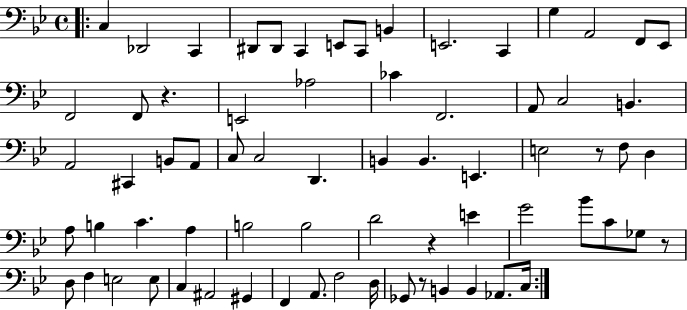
C3/q Db2/h C2/q D#2/e D#2/e C2/q E2/e C2/e B2/q E2/h. C2/q G3/q A2/h F2/e Eb2/e F2/h F2/e R/q. E2/h Ab3/h Cb4/q F2/h. A2/e C3/h B2/q. A2/h C#2/q B2/e A2/e C3/e C3/h D2/q. B2/q B2/q. E2/q. E3/h R/e F3/e D3/q A3/e B3/q C4/q. A3/q B3/h B3/h D4/h R/q E4/q G4/h Bb4/e C4/e Gb3/e R/e D3/e F3/q E3/h E3/e C3/q A#2/h G#2/q F2/q A2/e. F3/h D3/s Gb2/e R/e B2/q B2/q Ab2/e. C3/s